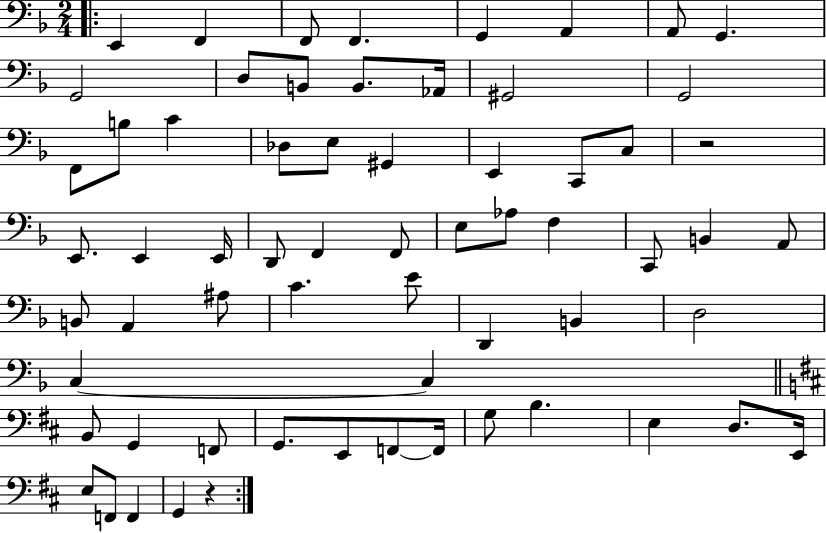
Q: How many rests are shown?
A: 2